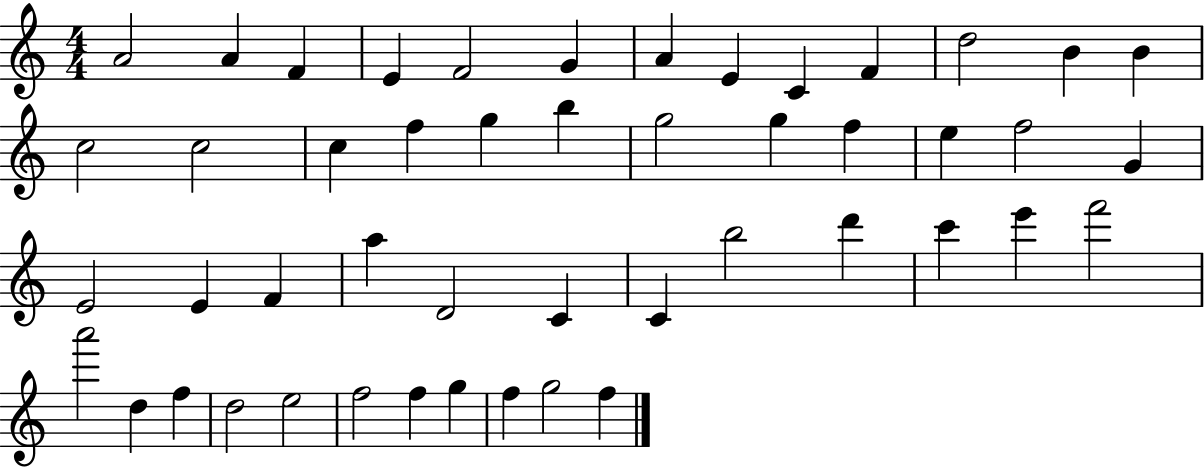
X:1
T:
M:4/4
L:1/8
K:C
A4 A2 F2 | E2 F4 G2 | A2 E2 C2 F2 | d4 B2 B2 |
c4 c4 | c2 f2 g2 b2 | g4 g2 f2 | e2 f4 G2 |
E4 E2 F2 | a2 D4 C2 | C2 b4 d'2 | c'2 e'2 f'4 |
a'4 d2 f2 | d4 e4 | f4 f2 g2 | f2 g4 f2 |]